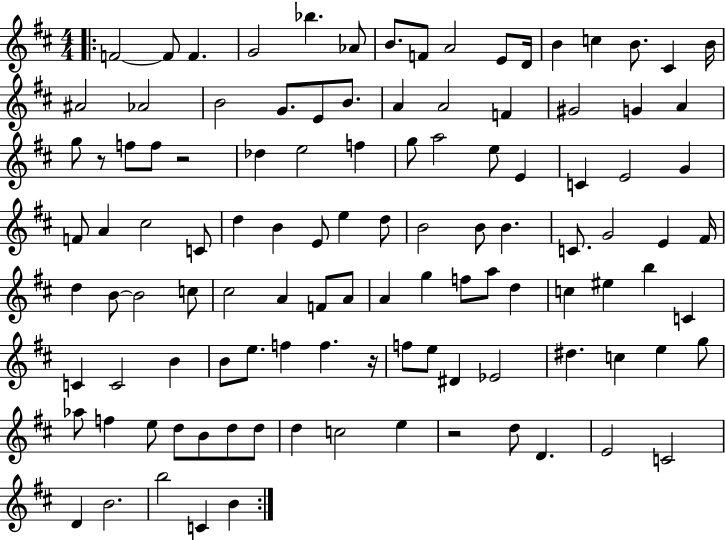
{
  \clef treble
  \numericTimeSignature
  \time 4/4
  \key d \major
  \repeat volta 2 { \bar ".|:" f'2~ f'8 f'4. | g'2 bes''4. aes'8 | b'8. f'8 a'2 e'8 d'16 | b'4 c''4 b'8. cis'4 b'16 | \break ais'2 aes'2 | b'2 g'8. e'8 b'8. | a'4 a'2 f'4 | gis'2 g'4 a'4 | \break g''8 r8 f''8 f''8 r2 | des''4 e''2 f''4 | g''8 a''2 e''8 e'4 | c'4 e'2 g'4 | \break f'8 a'4 cis''2 c'8 | d''4 b'4 e'8 e''4 d''8 | b'2 b'8 b'4. | c'8. g'2 e'4 fis'16 | \break d''4 b'8~ b'2 c''8 | cis''2 a'4 f'8 a'8 | a'4 g''4 f''8 a''8 d''4 | c''4 eis''4 b''4 c'4 | \break c'4 c'2 b'4 | b'8 e''8. f''4 f''4. r16 | f''8 e''8 dis'4 ees'2 | dis''4. c''4 e''4 g''8 | \break aes''8 f''4 e''8 d''8 b'8 d''8 d''8 | d''4 c''2 e''4 | r2 d''8 d'4. | e'2 c'2 | \break d'4 b'2. | b''2 c'4 b'4 | }
}